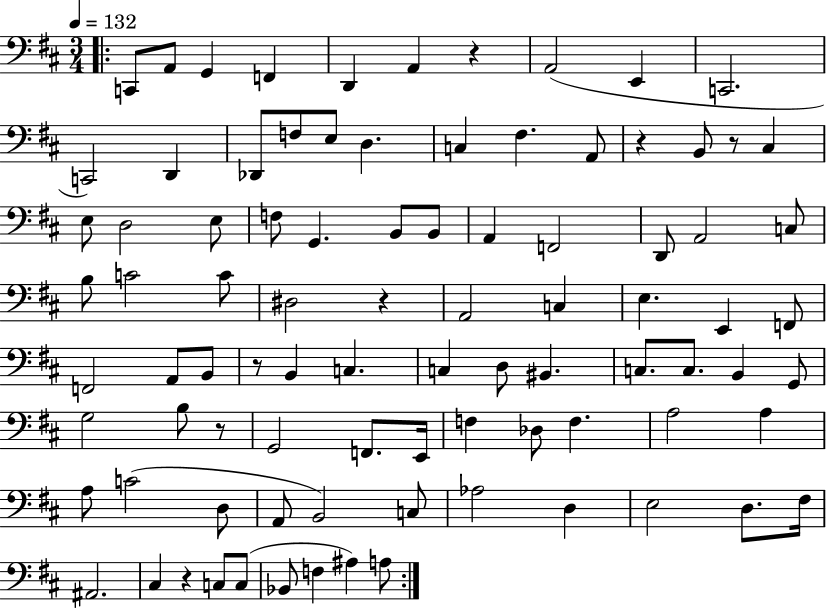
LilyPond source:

{
  \clef bass
  \numericTimeSignature
  \time 3/4
  \key d \major
  \tempo 4 = 132
  \repeat volta 2 { \bar ".|:" c,8 a,8 g,4 f,4 | d,4 a,4 r4 | a,2( e,4 | c,2. | \break c,2) d,4 | des,8 f8 e8 d4. | c4 fis4. a,8 | r4 b,8 r8 cis4 | \break e8 d2 e8 | f8 g,4. b,8 b,8 | a,4 f,2 | d,8 a,2 c8 | \break b8 c'2 c'8 | dis2 r4 | a,2 c4 | e4. e,4 f,8 | \break f,2 a,8 b,8 | r8 b,4 c4. | c4 d8 bis,4. | c8. c8. b,4 g,8 | \break g2 b8 r8 | g,2 f,8. e,16 | f4 des8 f4. | a2 a4 | \break a8 c'2( d8 | a,8 b,2) c8 | aes2 d4 | e2 d8. fis16 | \break ais,2. | cis4 r4 c8 c8( | bes,8 f4 ais4) a8 | }
}